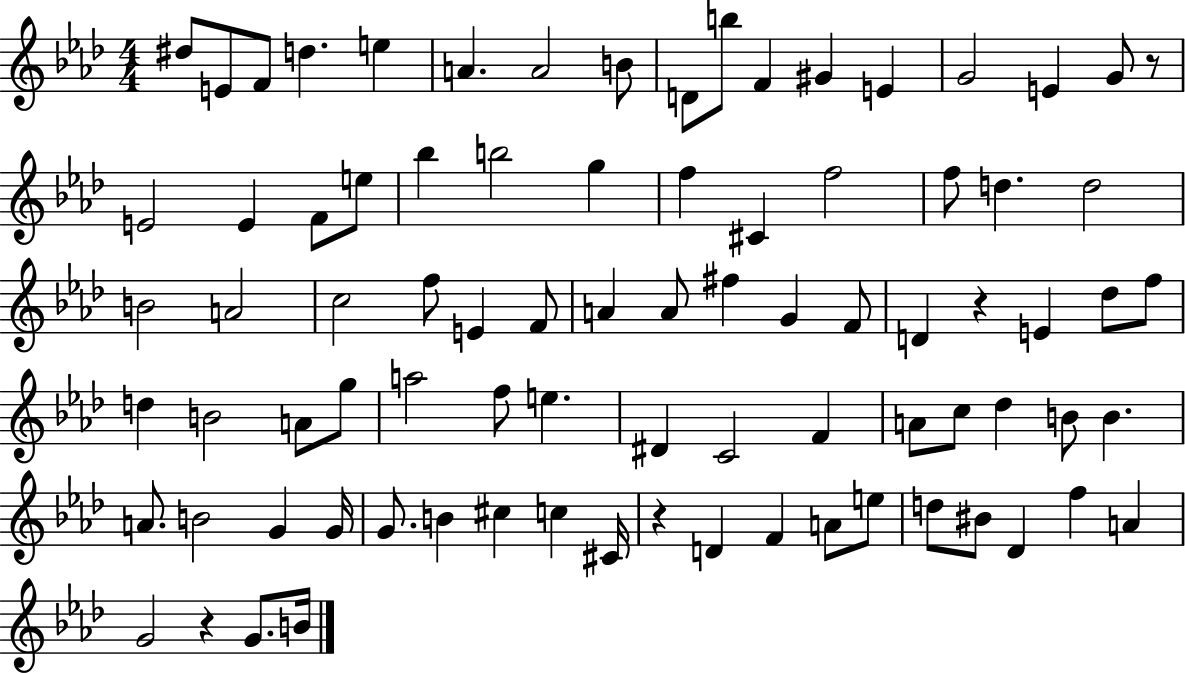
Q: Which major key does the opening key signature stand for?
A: Ab major